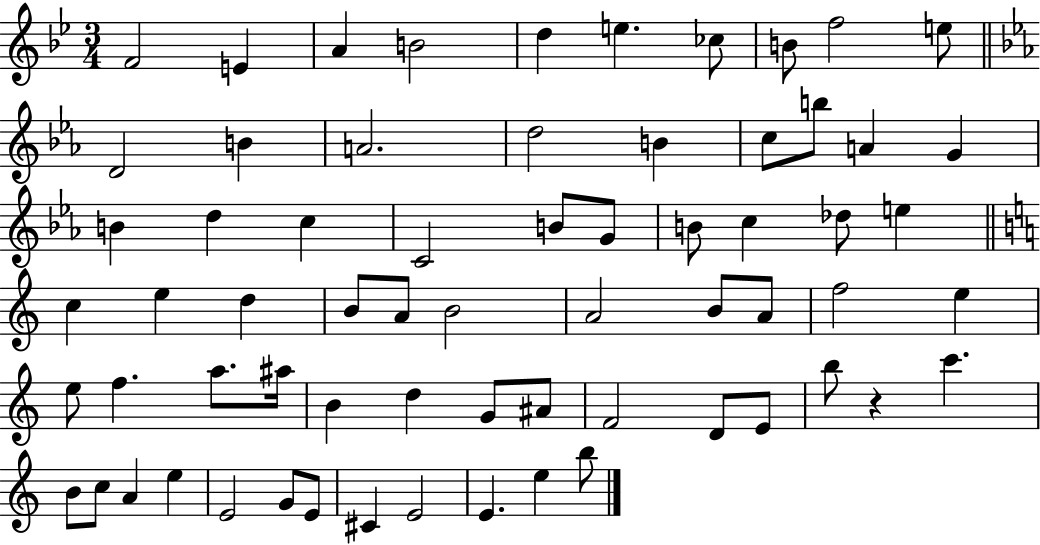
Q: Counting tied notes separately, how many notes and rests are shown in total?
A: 66